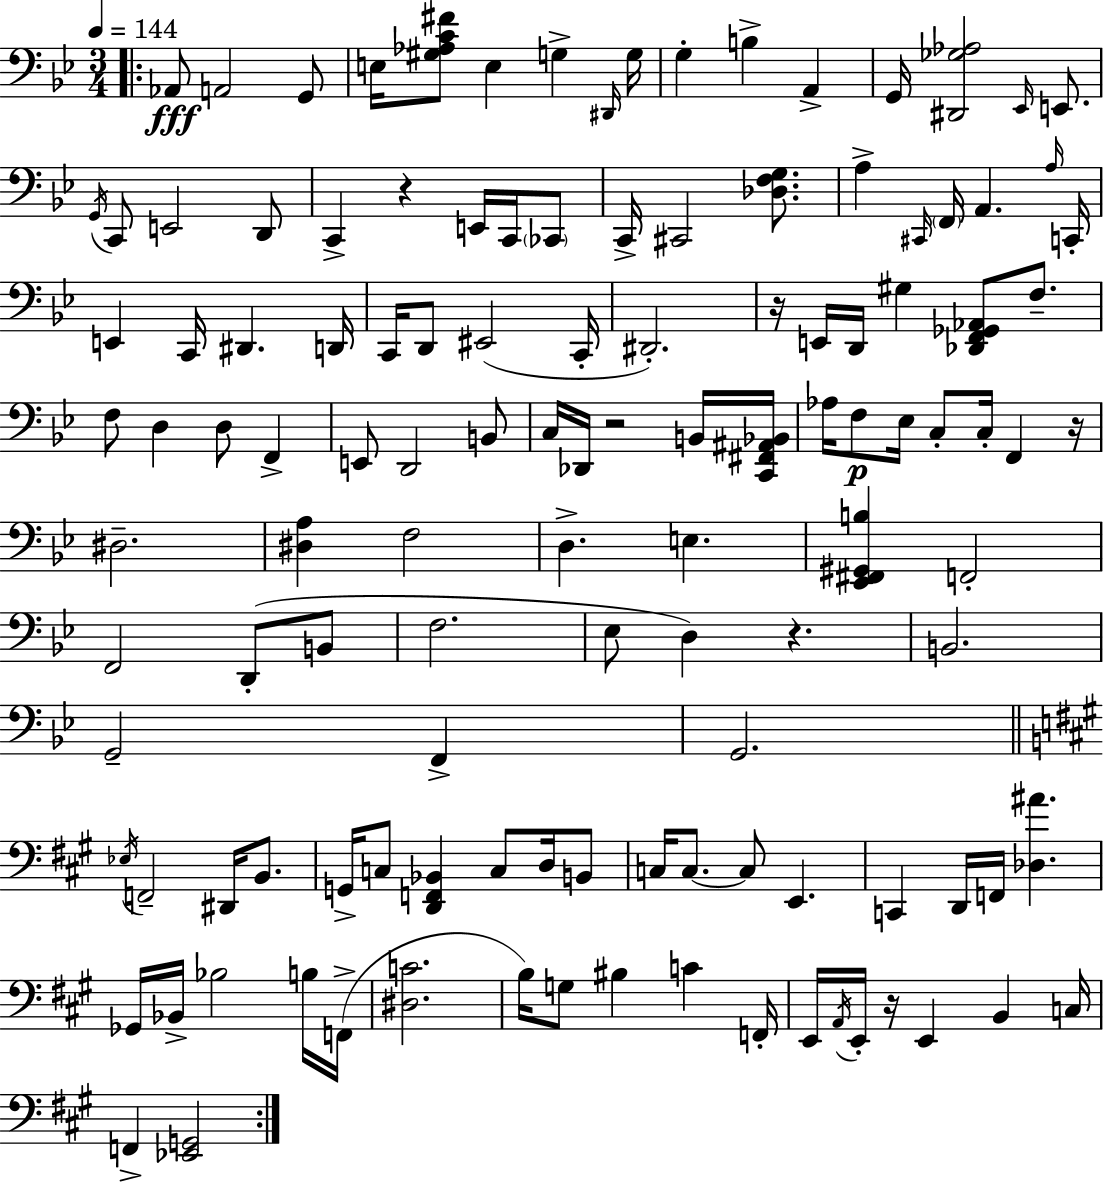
{
  \clef bass
  \numericTimeSignature
  \time 3/4
  \key g \minor
  \tempo 4 = 144
  \repeat volta 2 { \bar ".|:" aes,8\fff a,2 g,8 | e16 <gis aes c' fis'>8 e4 g4-> \grace { dis,16 } g16 | g4-. b4-> a,4-> | g,16 <dis, ges aes>2 \grace { ees,16 } e,8. | \break \acciaccatura { g,16 } c,8 e,2 d,8 | c,4-> r4 e,16 c,16 \parenthesize ces,8 | c,16-> cis,2 <des f g>8. | a4-> \grace { cis,16 } \parenthesize f,16 a,4. \grace { a16 } c,16-. | \break e,4 c,16 dis,4. d,16 | c,16 d,8 eis,2( c,16-. | dis,2.-.) | r16 e,16 d,16 gis4 <des, f, ges, aes,>8 f8.-- | \break f8 d4 d8 f,4-> | e,8 d,2 b,8 | c16 des,16 r2 b,16 <c, fis, ais, bes,>16 | aes16 f8\p ees16 c8-. c16-. f,4 r16 | \break dis2.-- | <dis a>4 f2 | d4.-> e4. | <ees, fis, gis, b>4 f,2-. | \break f,2 d,8-.( b,8 | f2. | ees8 d4) r4. | b,2. | \break g,2-- f,4-> | g,2. | \bar "||" \break \key a \major \acciaccatura { ees16 } f,2-- dis,16 b,8. | g,16-> c8 <d, f, bes,>4 c8 d16 b,8 | c16 c8.~ c8 e,4. | c,4 d,16 f,16 <des ais'>4. | \break ges,16 bes,16-> bes2 b16 f,16->( | <dis c'>2. | b16) g8 bis4 c'4 f,16-. | e,16 \acciaccatura { a,16 } e,16-. r16 e,4 b,4 c16 | \break f,4-> <ees, g,>2 | }
}